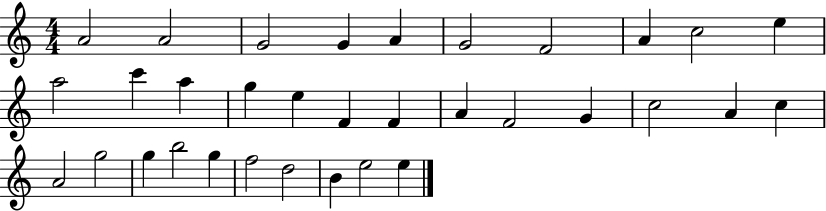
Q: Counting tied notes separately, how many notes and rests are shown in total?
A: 33